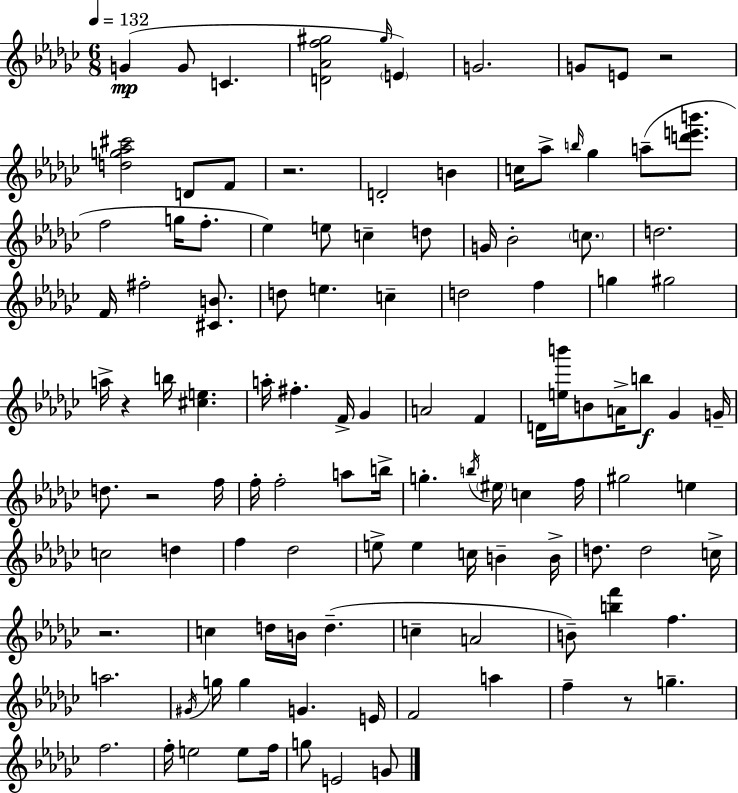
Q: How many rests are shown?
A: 6